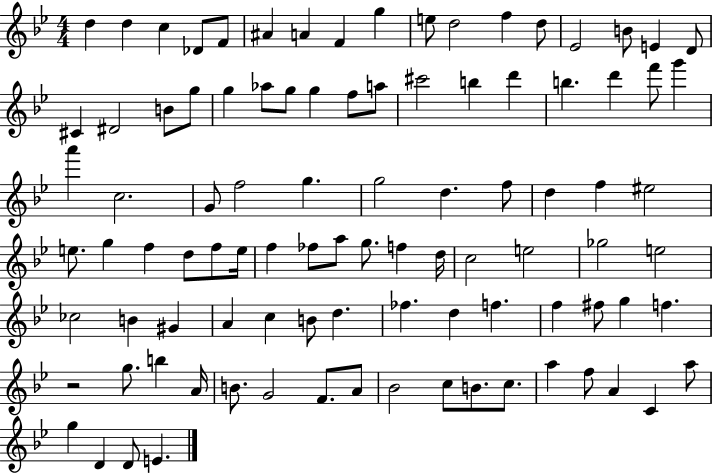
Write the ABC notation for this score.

X:1
T:
M:4/4
L:1/8
K:Bb
d2 d2 c2 _D F | ^A2 =A2 F2 g2 | =e d4 f2 d | E4 =B =E2 D |
^C2 ^D4 =B g | g2 _a g g2 f =a | ^c'4 =b2 d'2 | =b3 d'2 f' g'2 |
a'2 c6 | G f4 g3 | g4 d3 f | d2 f2 ^e4 |
=e3/2 g2 f2 d f =e/2 | f2 _f a g3/2 =f2 d/2 | c4 =e4 | _g4 =e4 |
_c4 =B2 ^G2 | A2 c2 =B d3 | _f3 d2 =f3 | f2 ^f g2 =f3 |
z4 g3/2 =b2 A/2 | =B3/2 G4 F3/2 A | B4 c =B3/2 c3/2 | a2 f A2 C2 a |
g2 D2 D =E3 |]